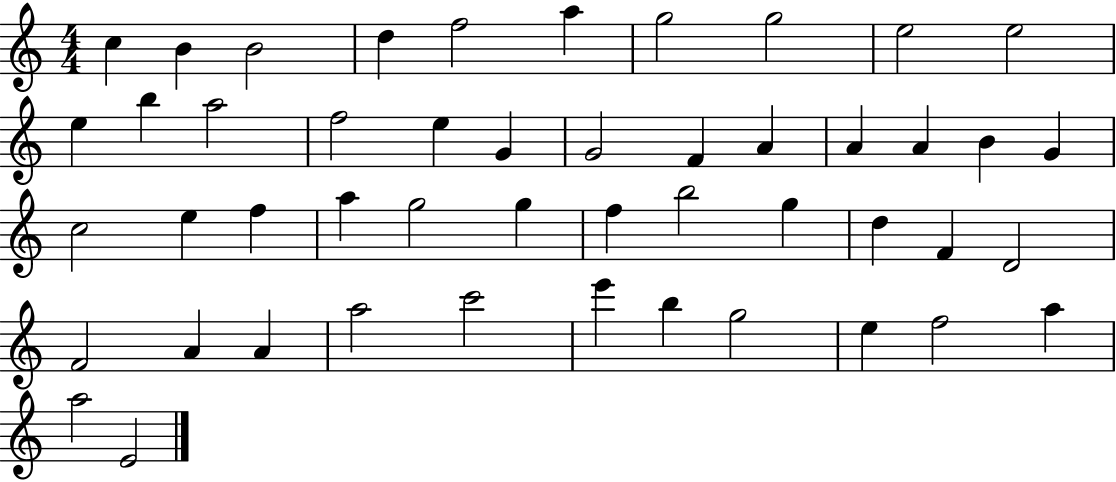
C5/q B4/q B4/h D5/q F5/h A5/q G5/h G5/h E5/h E5/h E5/q B5/q A5/h F5/h E5/q G4/q G4/h F4/q A4/q A4/q A4/q B4/q G4/q C5/h E5/q F5/q A5/q G5/h G5/q F5/q B5/h G5/q D5/q F4/q D4/h F4/h A4/q A4/q A5/h C6/h E6/q B5/q G5/h E5/q F5/h A5/q A5/h E4/h